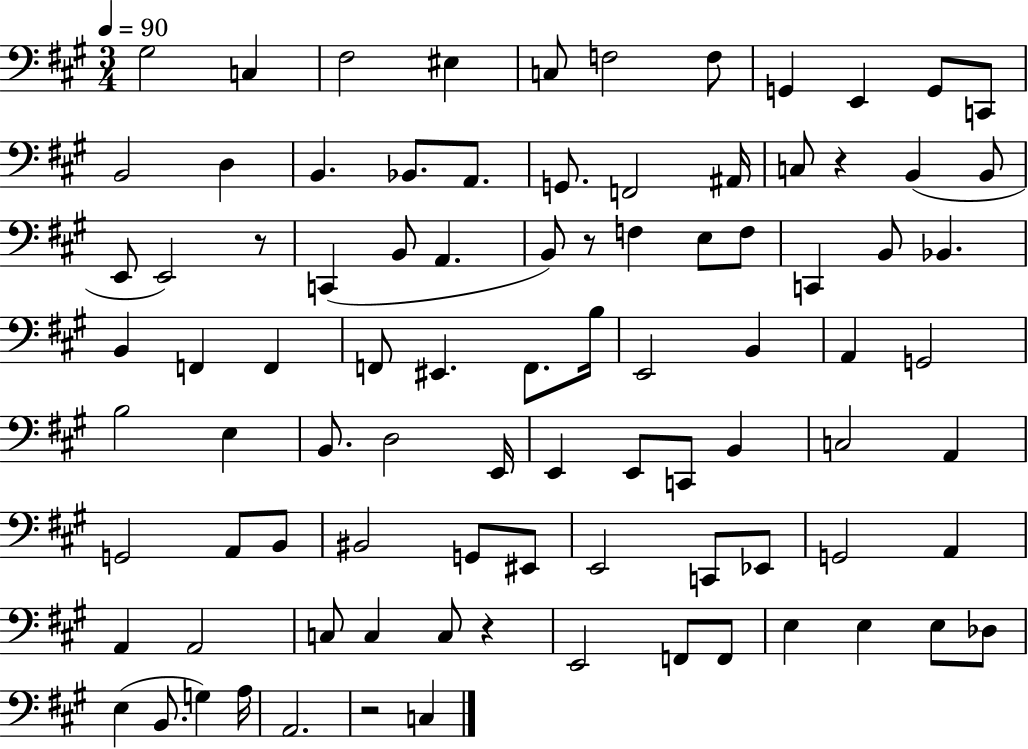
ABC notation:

X:1
T:
M:3/4
L:1/8
Q:1/4=90
K:A clef=bass
G,4 =C,2 | F,4 ^E,2 | =C, =F,4 =F, | =G,,2 E,,2 =G,, =C,, |
B,,4 D,2 | B,,3 _B,,3/2 A,,3/2 | =G,,3/2 =F,,4 ^A,,/2 | =C, z2 (B,,2 B,, |
E,, E,,4) z | (=C,,2 B,, A,,3 | B,,) z =F,2 E, =F, | =C,,2 B,, _B,,3 |
B,,2 =F,,2 =F,,2 | =F,, ^E,,3 =F,,3/2 B,/2 | E,,4 B,,2 | A,,2 =G,,4 |
B,4 E,2 | B,,3/2 D,4 E,,/2 | E,,2 E,, =C,, B,,2 | =C,4 A,,2 |
=G,,4 A,, B,, | ^B,,4 =G,, ^E,, | E,,4 =C,, _E,, | =G,,4 A,,2 |
A,,2 A,,4 | =C, =C,2 =C, z2 | E,,4 =F,, =F,, | E,2 E,2 E, _D, |
(E,2 B,,3/2 =G,2) A,/2 | A,,6 | z4 =C,2 |]